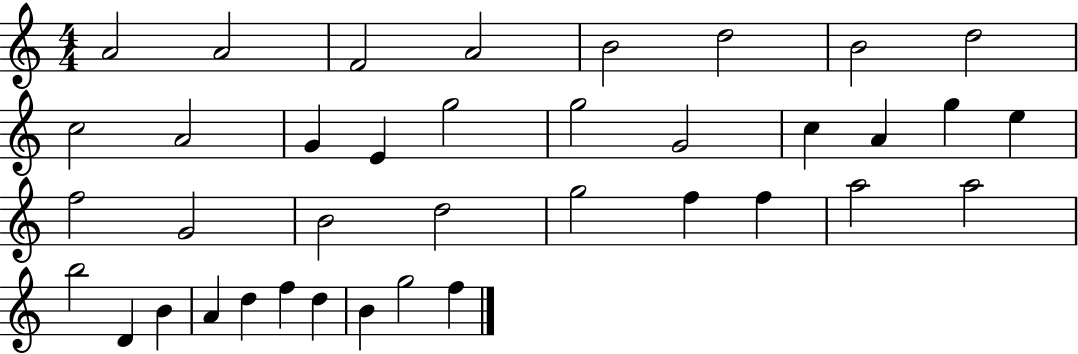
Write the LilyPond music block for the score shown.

{
  \clef treble
  \numericTimeSignature
  \time 4/4
  \key c \major
  a'2 a'2 | f'2 a'2 | b'2 d''2 | b'2 d''2 | \break c''2 a'2 | g'4 e'4 g''2 | g''2 g'2 | c''4 a'4 g''4 e''4 | \break f''2 g'2 | b'2 d''2 | g''2 f''4 f''4 | a''2 a''2 | \break b''2 d'4 b'4 | a'4 d''4 f''4 d''4 | b'4 g''2 f''4 | \bar "|."
}